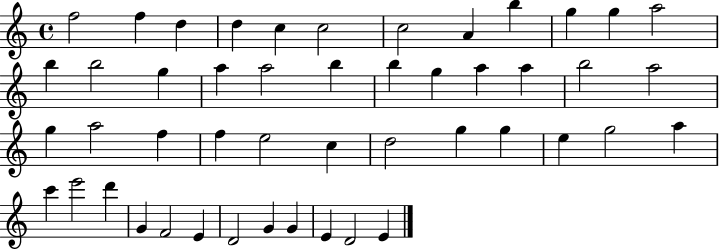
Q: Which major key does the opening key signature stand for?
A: C major